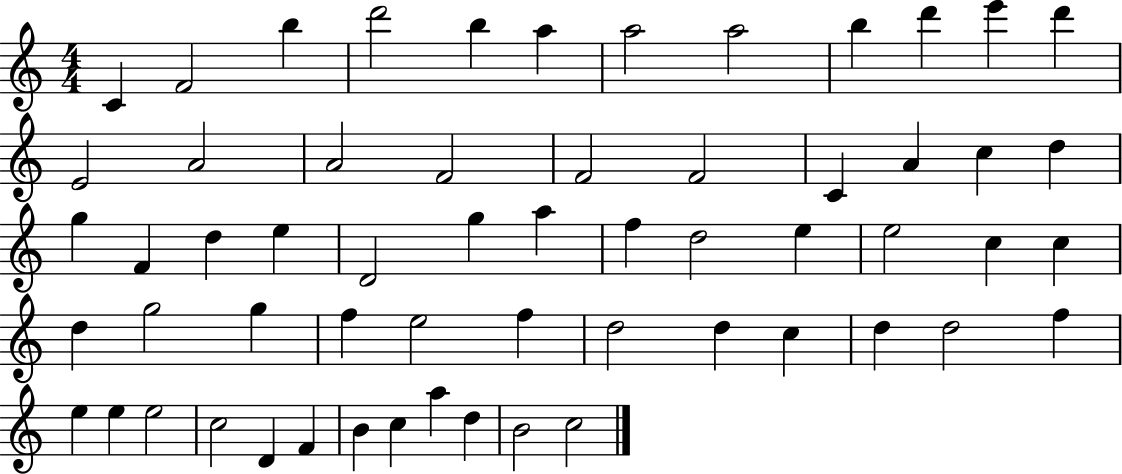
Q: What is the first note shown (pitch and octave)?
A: C4